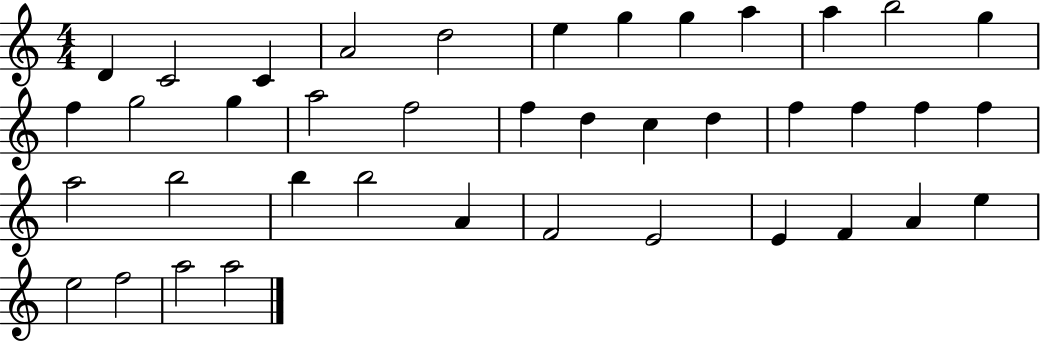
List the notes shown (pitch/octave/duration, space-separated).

D4/q C4/h C4/q A4/h D5/h E5/q G5/q G5/q A5/q A5/q B5/h G5/q F5/q G5/h G5/q A5/h F5/h F5/q D5/q C5/q D5/q F5/q F5/q F5/q F5/q A5/h B5/h B5/q B5/h A4/q F4/h E4/h E4/q F4/q A4/q E5/q E5/h F5/h A5/h A5/h